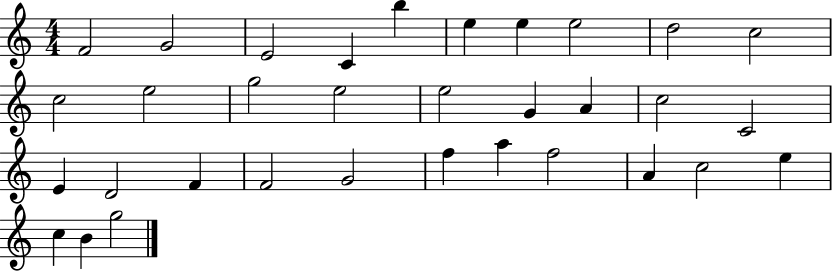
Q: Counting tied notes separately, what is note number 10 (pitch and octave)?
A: C5